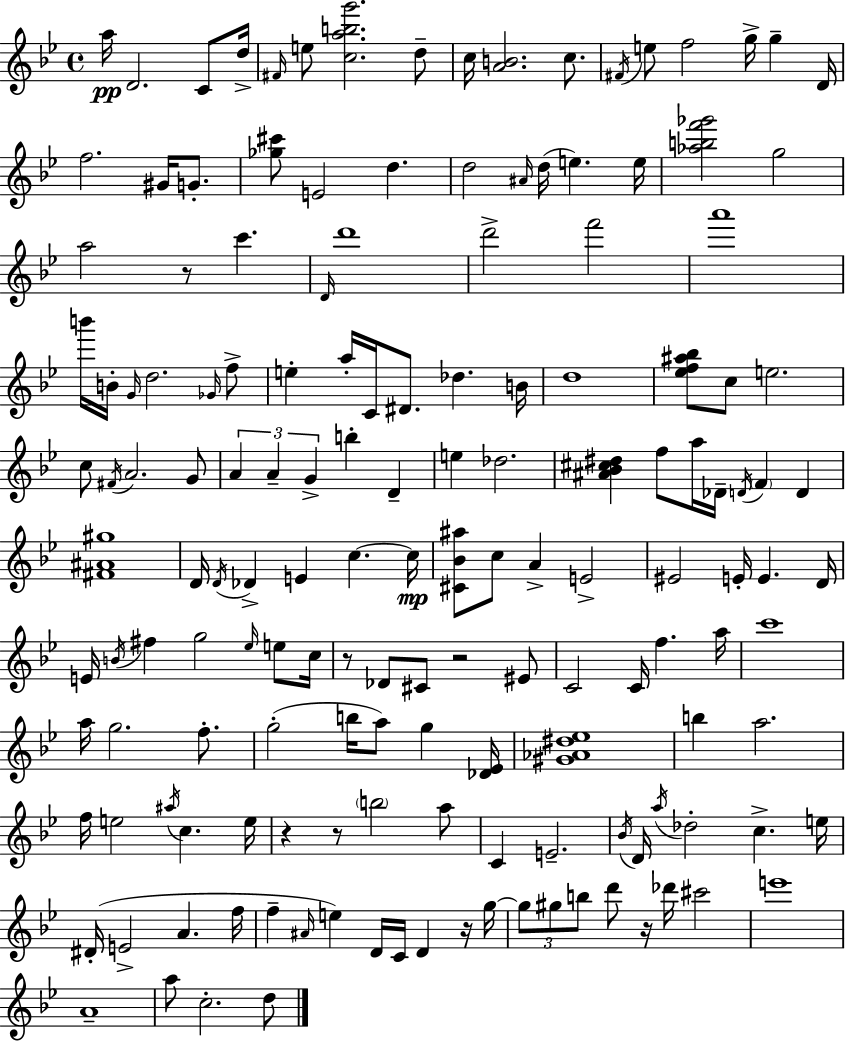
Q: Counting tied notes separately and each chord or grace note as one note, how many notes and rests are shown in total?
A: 156